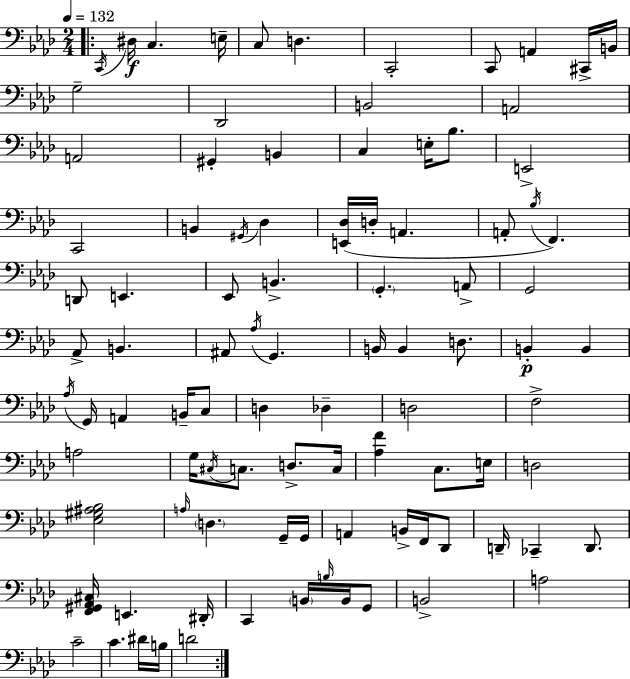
X:1
T:
M:2/4
L:1/8
Q:1/4=132
K:Fm clef=bass
|: {/C,,/2} !f!^D,/2 C,3 !tenuto!=E,/2 | C, =D,3 | .C,,4 | C,, =A,,2 !accent!^C,,/2 =B,,/2 |
!tenuto!G,4 | D,,4 | =B,,4 | =A,,4 |
=A,,4 | .^G,,2 =B,,2 | C,2 .=E,/2 B,3/2 | !accent!=E,,4 |
C,,4 | =B,,2 {/^G,,/2} D,2 | ([=E,,D,]/2 .=D,/2 =A,,3 | .=A,, {/B,/2} F,,3) |
=D,, =E,,3 | E,, !accent!=B,,3 | .G,,3 !accent!=A,, | G,,4 |
!accent!A,, =B,,3 | ^A,, {/_A,/2} G,,3 | =B,,/2 =B,,2 =D,3/2 | !p!.=B,,2 =B,,2 |
{/A,/2} G,,/2 =A,,2 !tenuto!=B,,/2 C, | =D,2 !tenuto!_D,2 | =D,4 | !accent!F,4 |
=A,4 | G,/2 {/^C,/2} =C,3/2 !accent!=D,3/2 =C,/2 | [A,F]2 C,3/2 =E,/2 | =D,4 |
[E,^G,^A,B,]4 | {=A,/2} =D,3 !tenuto!G,,/2 G,,/2 | =A,,2 !accent!=B,,/2 F,,/2 D,, | !tenuto!=D,,/2 !tenuto!_C,,2 =D,,3/2 |
[F,,^G,,A,,^C,]/2 =E,,3 .^D,,/2 | C,,2 =B,,/2 {=B,/2} =B,,/2 G,, | !accent!=B,,4 | =A,4 |
!tenuto!C4 | C3 ^D/2 =B,/2 | =D4 :|